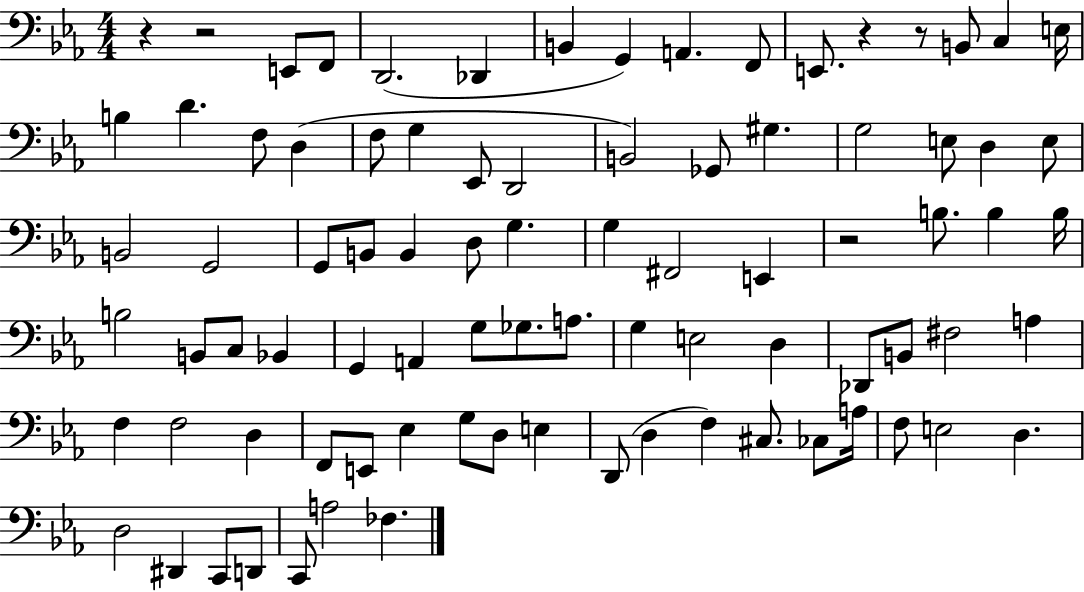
{
  \clef bass
  \numericTimeSignature
  \time 4/4
  \key ees \major
  r4 r2 e,8 f,8 | d,2.( des,4 | b,4 g,4) a,4. f,8 | e,8. r4 r8 b,8 c4 e16 | \break b4 d'4. f8 d4( | f8 g4 ees,8 d,2 | b,2) ges,8 gis4. | g2 e8 d4 e8 | \break b,2 g,2 | g,8 b,8 b,4 d8 g4. | g4 fis,2 e,4 | r2 b8. b4 b16 | \break b2 b,8 c8 bes,4 | g,4 a,4 g8 ges8. a8. | g4 e2 d4 | des,8 b,8 fis2 a4 | \break f4 f2 d4 | f,8 e,8 ees4 g8 d8 e4 | d,8( d4 f4) cis8. ces8 a16 | f8 e2 d4. | \break d2 dis,4 c,8 d,8 | c,8 a2 fes4. | \bar "|."
}